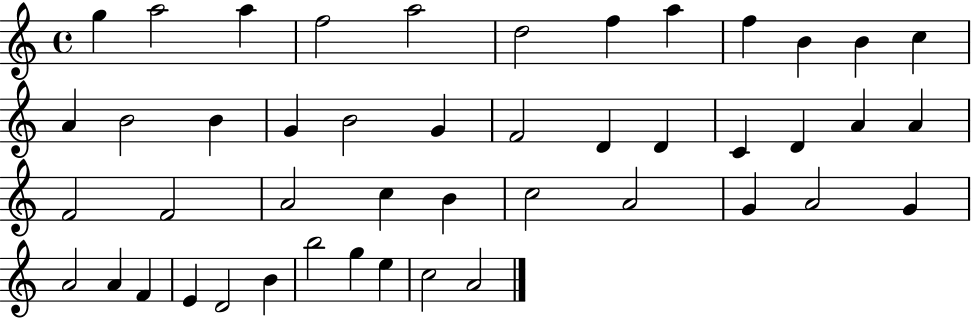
{
  \clef treble
  \time 4/4
  \defaultTimeSignature
  \key c \major
  g''4 a''2 a''4 | f''2 a''2 | d''2 f''4 a''4 | f''4 b'4 b'4 c''4 | \break a'4 b'2 b'4 | g'4 b'2 g'4 | f'2 d'4 d'4 | c'4 d'4 a'4 a'4 | \break f'2 f'2 | a'2 c''4 b'4 | c''2 a'2 | g'4 a'2 g'4 | \break a'2 a'4 f'4 | e'4 d'2 b'4 | b''2 g''4 e''4 | c''2 a'2 | \break \bar "|."
}